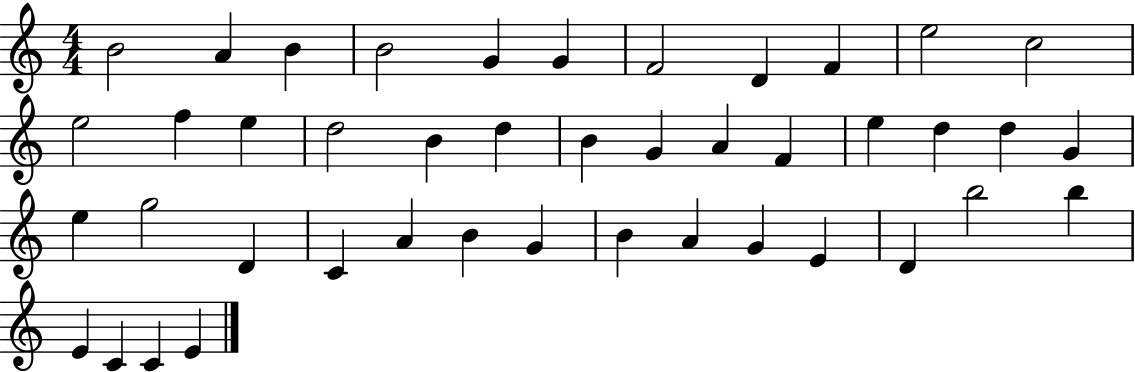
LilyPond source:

{
  \clef treble
  \numericTimeSignature
  \time 4/4
  \key c \major
  b'2 a'4 b'4 | b'2 g'4 g'4 | f'2 d'4 f'4 | e''2 c''2 | \break e''2 f''4 e''4 | d''2 b'4 d''4 | b'4 g'4 a'4 f'4 | e''4 d''4 d''4 g'4 | \break e''4 g''2 d'4 | c'4 a'4 b'4 g'4 | b'4 a'4 g'4 e'4 | d'4 b''2 b''4 | \break e'4 c'4 c'4 e'4 | \bar "|."
}